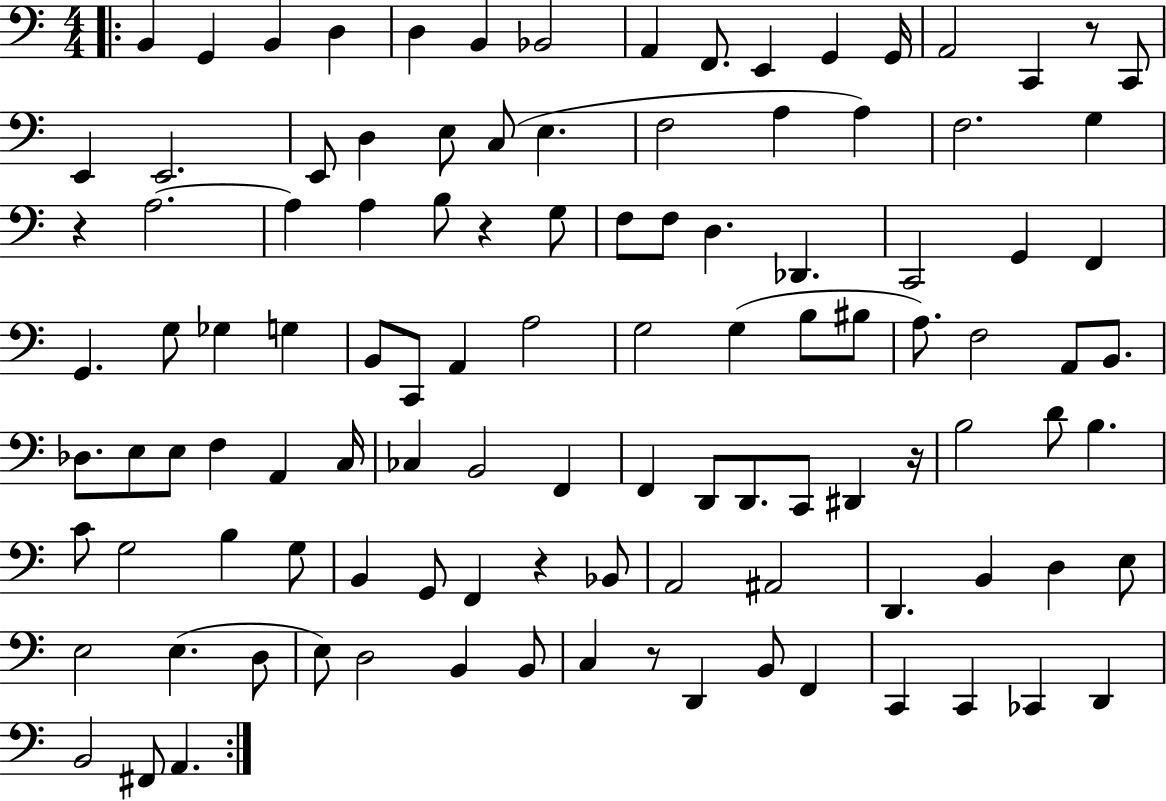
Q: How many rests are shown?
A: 6